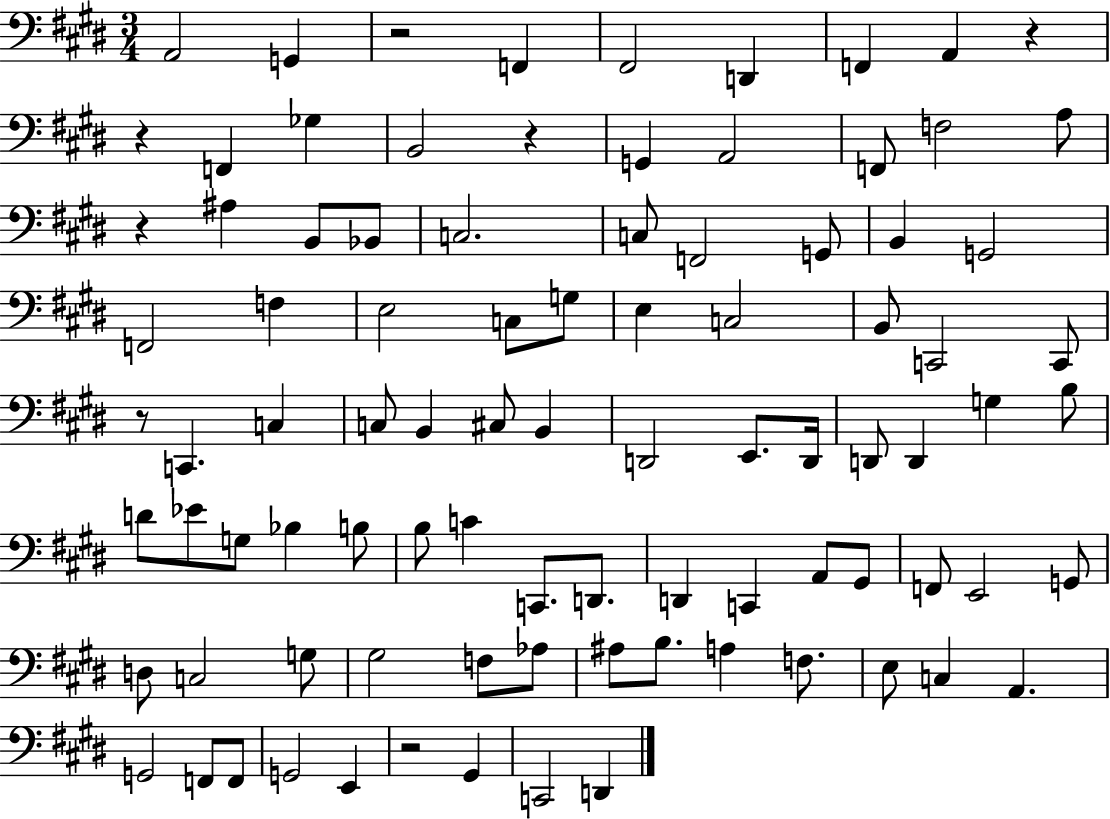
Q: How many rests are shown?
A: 7